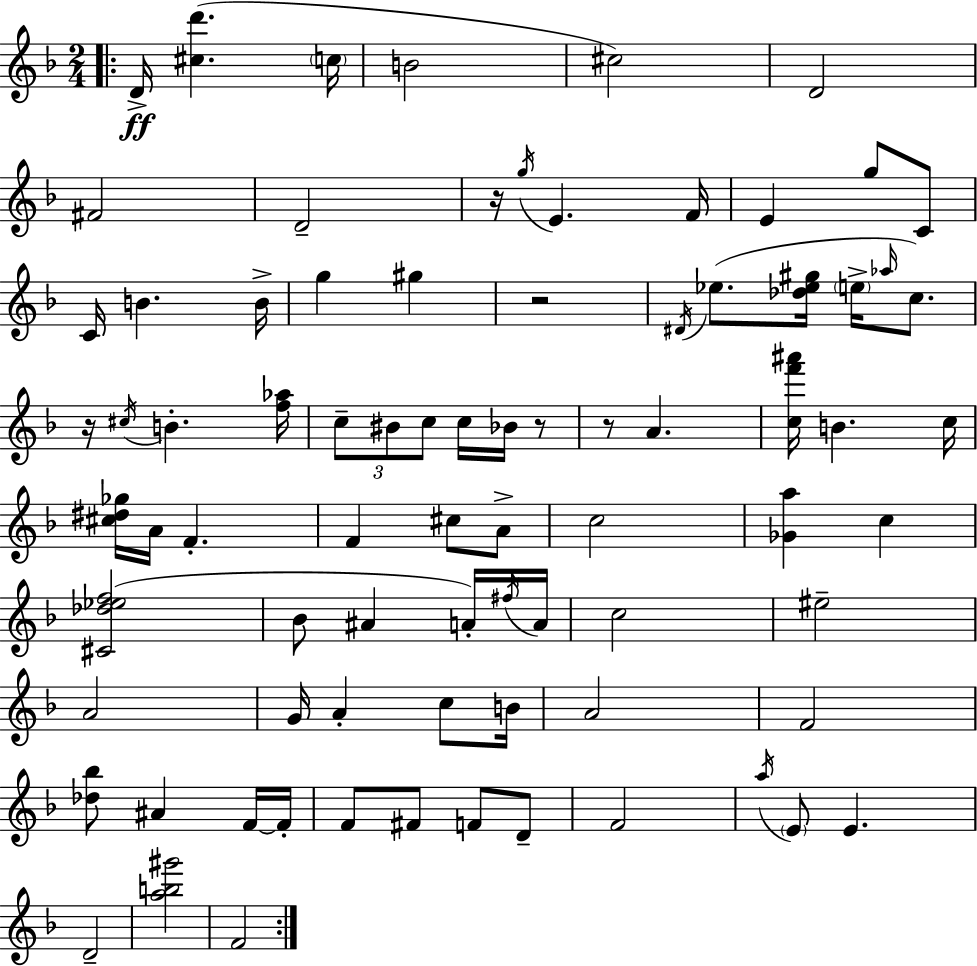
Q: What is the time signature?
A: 2/4